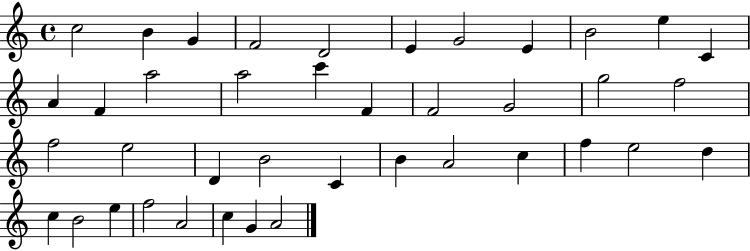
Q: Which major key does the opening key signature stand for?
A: C major